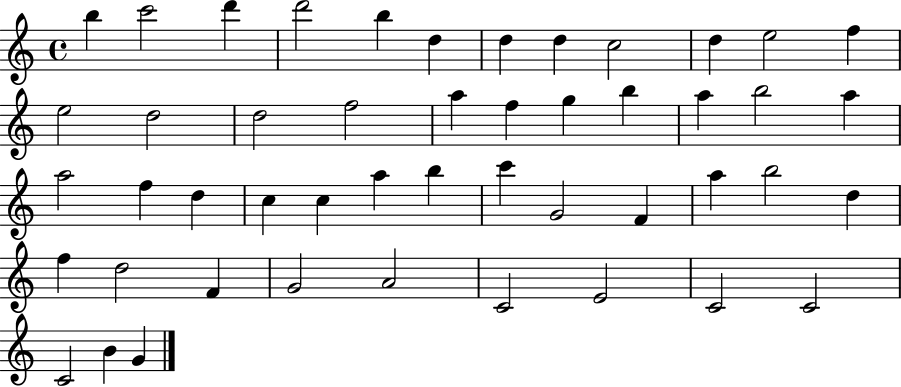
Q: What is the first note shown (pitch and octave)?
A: B5